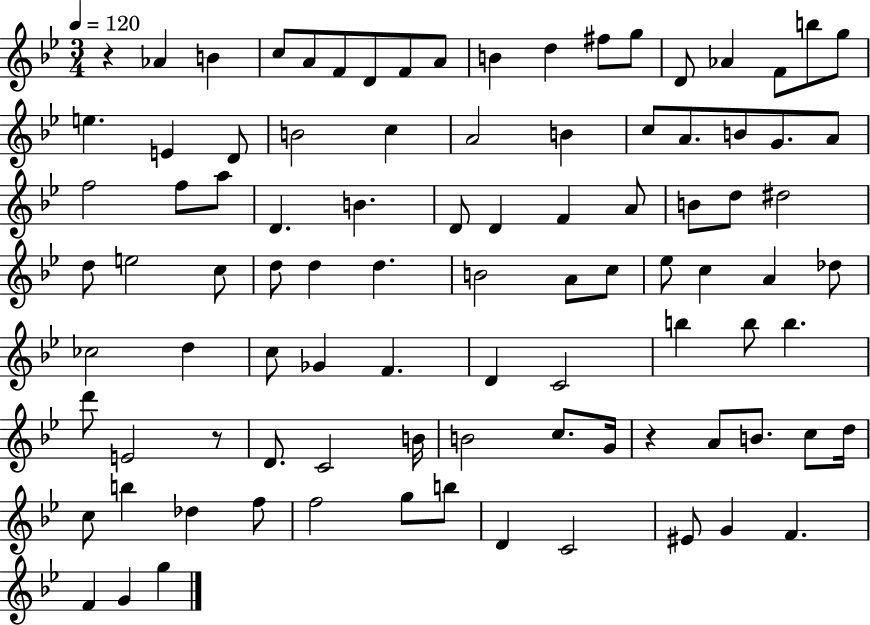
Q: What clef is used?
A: treble